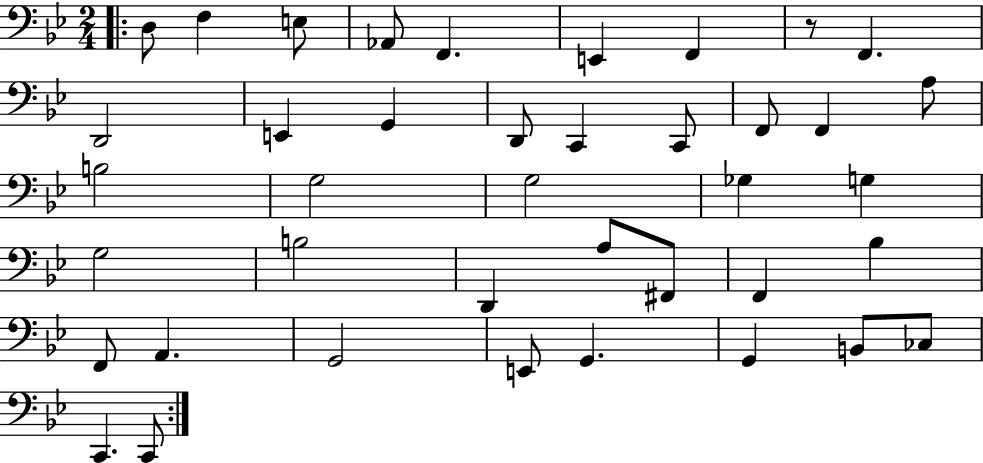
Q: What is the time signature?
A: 2/4